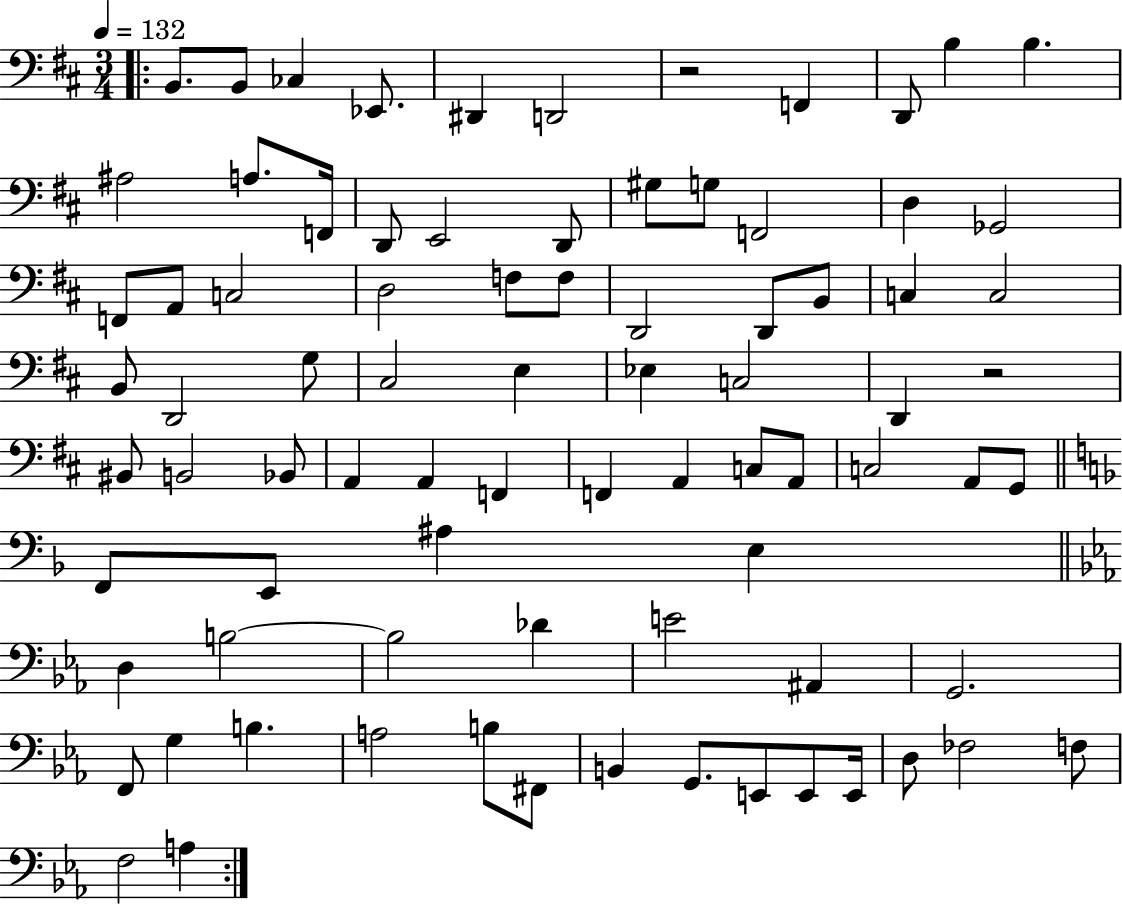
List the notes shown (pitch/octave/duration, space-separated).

B2/e. B2/e Cb3/q Eb2/e. D#2/q D2/h R/h F2/q D2/e B3/q B3/q. A#3/h A3/e. F2/s D2/e E2/h D2/e G#3/e G3/e F2/h D3/q Gb2/h F2/e A2/e C3/h D3/h F3/e F3/e D2/h D2/e B2/e C3/q C3/h B2/e D2/h G3/e C#3/h E3/q Eb3/q C3/h D2/q R/h B#2/e B2/h Bb2/e A2/q A2/q F2/q F2/q A2/q C3/e A2/e C3/h A2/e G2/e F2/e E2/e A#3/q E3/q D3/q B3/h B3/h Db4/q E4/h A#2/q G2/h. F2/e G3/q B3/q. A3/h B3/e F#2/e B2/q G2/e. E2/e E2/e E2/s D3/e Fb3/h F3/e F3/h A3/q